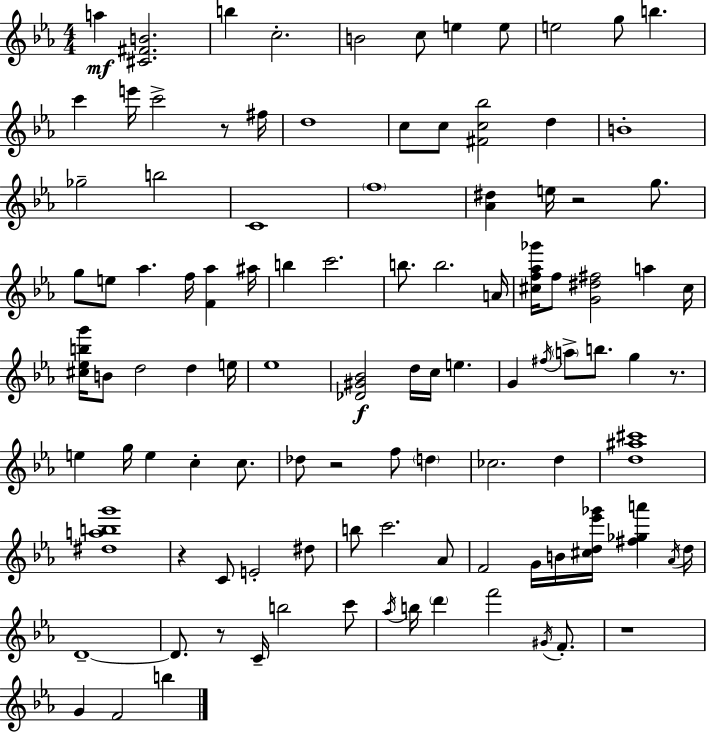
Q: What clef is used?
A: treble